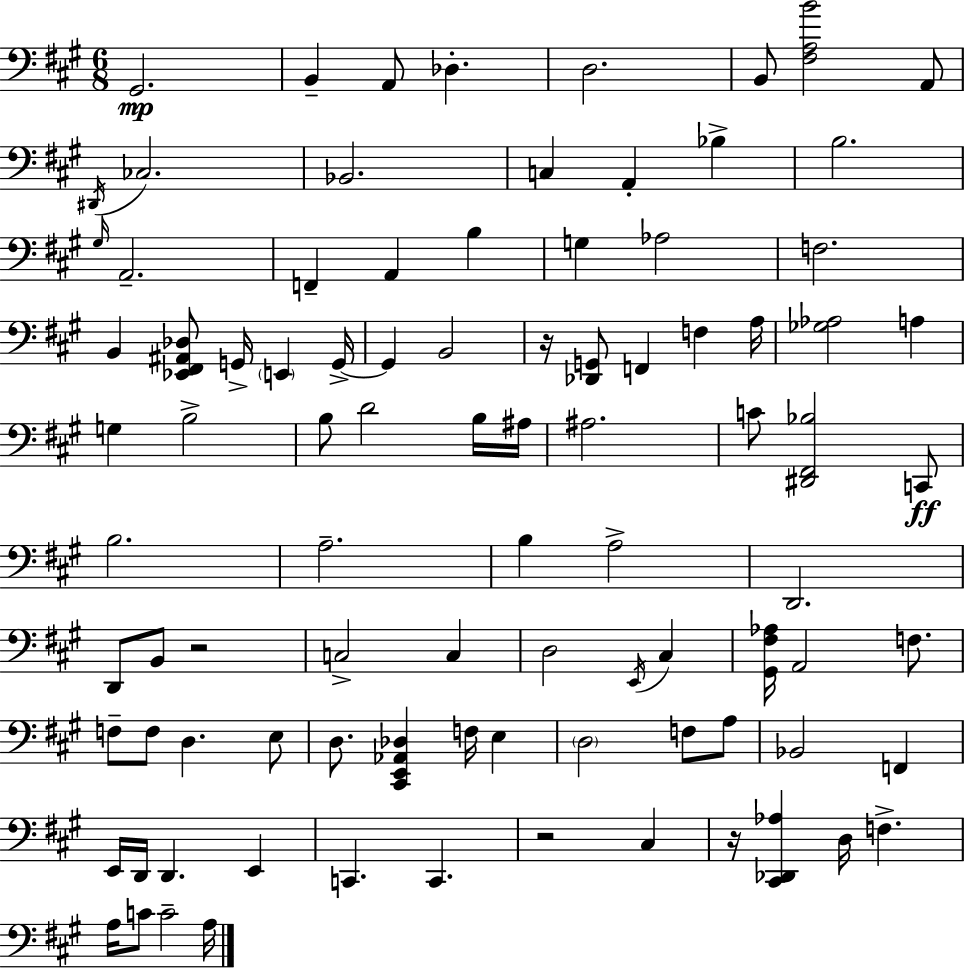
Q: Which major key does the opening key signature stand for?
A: A major